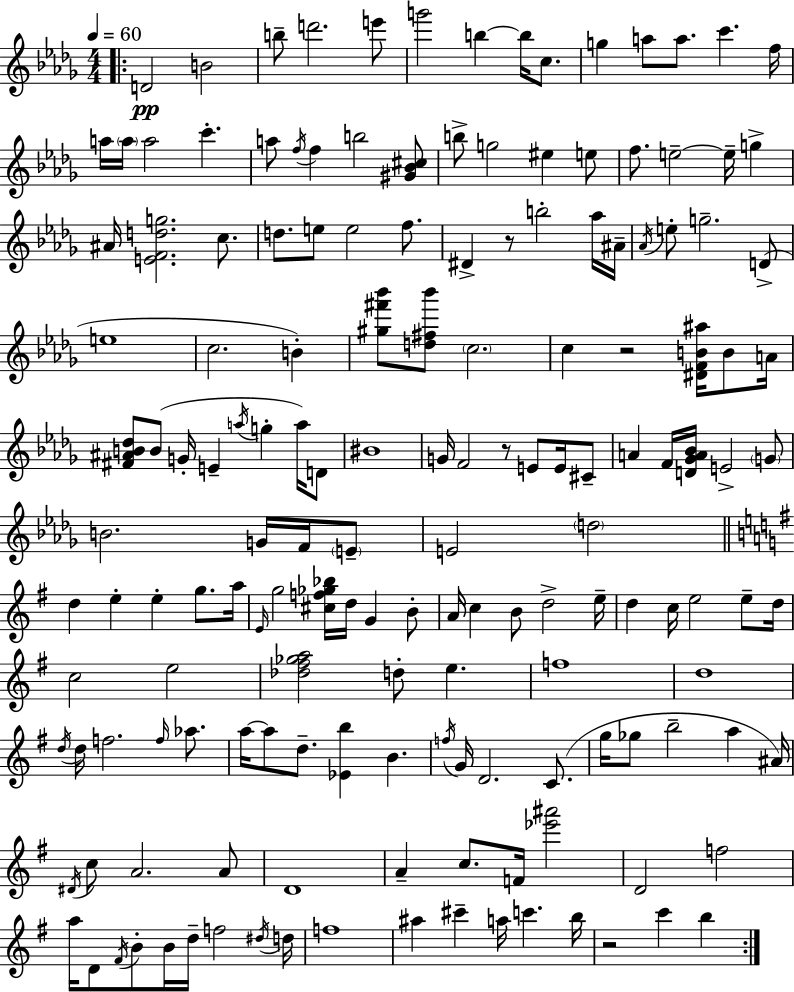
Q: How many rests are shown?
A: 4